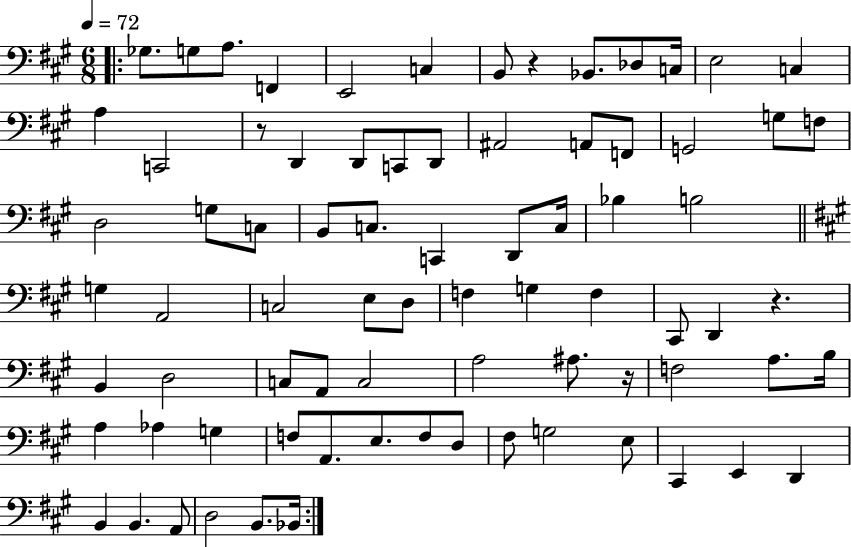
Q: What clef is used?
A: bass